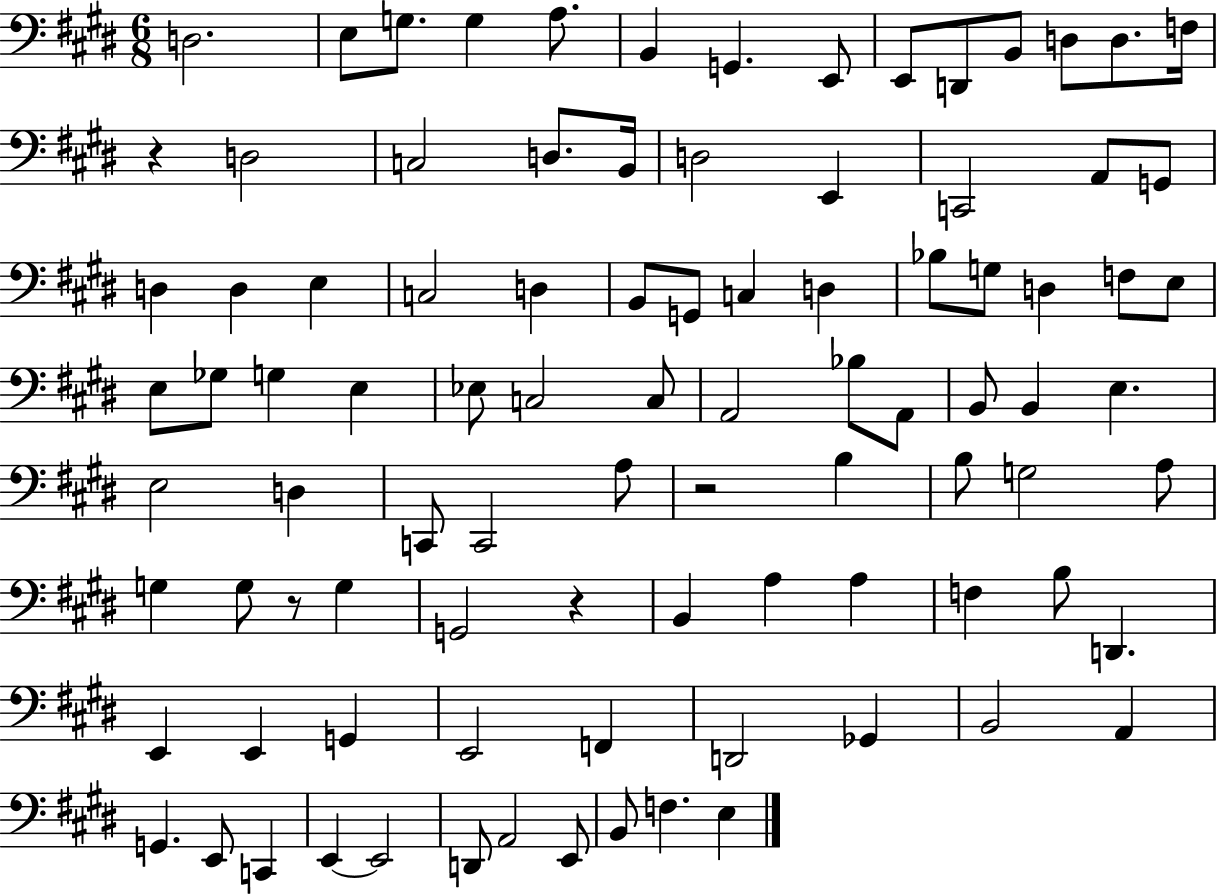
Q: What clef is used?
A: bass